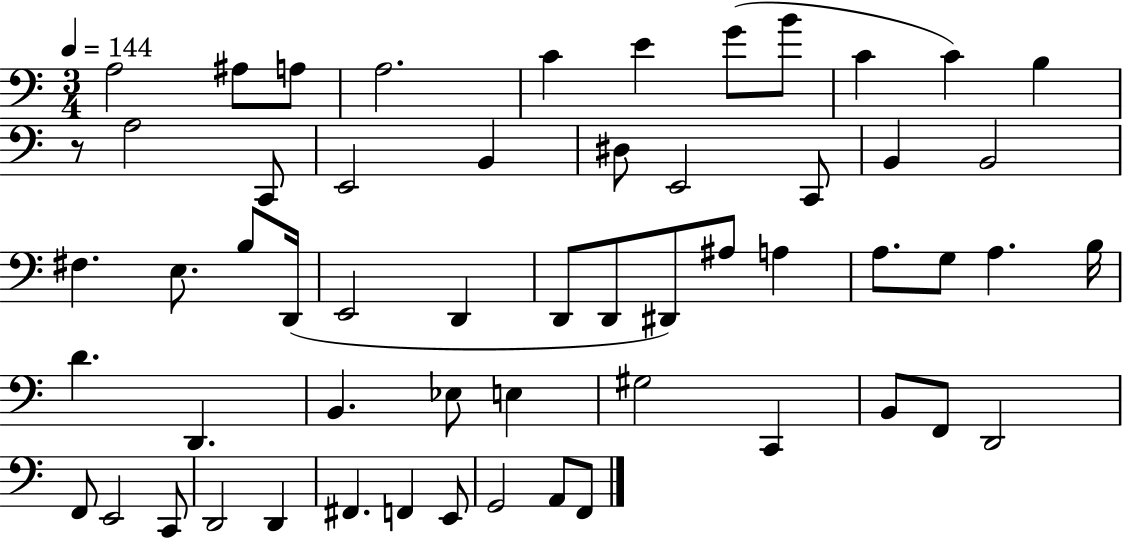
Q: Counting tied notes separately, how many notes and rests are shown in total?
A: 57